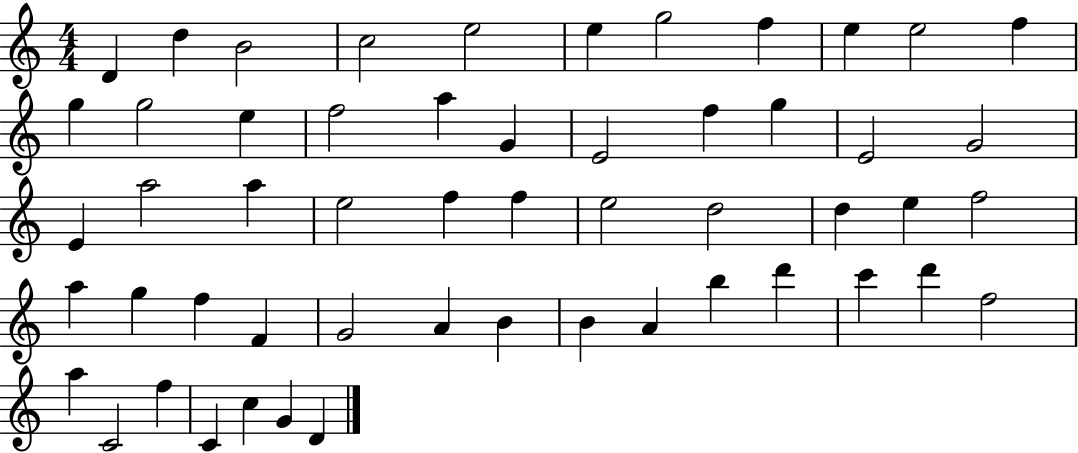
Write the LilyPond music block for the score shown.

{
  \clef treble
  \numericTimeSignature
  \time 4/4
  \key c \major
  d'4 d''4 b'2 | c''2 e''2 | e''4 g''2 f''4 | e''4 e''2 f''4 | \break g''4 g''2 e''4 | f''2 a''4 g'4 | e'2 f''4 g''4 | e'2 g'2 | \break e'4 a''2 a''4 | e''2 f''4 f''4 | e''2 d''2 | d''4 e''4 f''2 | \break a''4 g''4 f''4 f'4 | g'2 a'4 b'4 | b'4 a'4 b''4 d'''4 | c'''4 d'''4 f''2 | \break a''4 c'2 f''4 | c'4 c''4 g'4 d'4 | \bar "|."
}